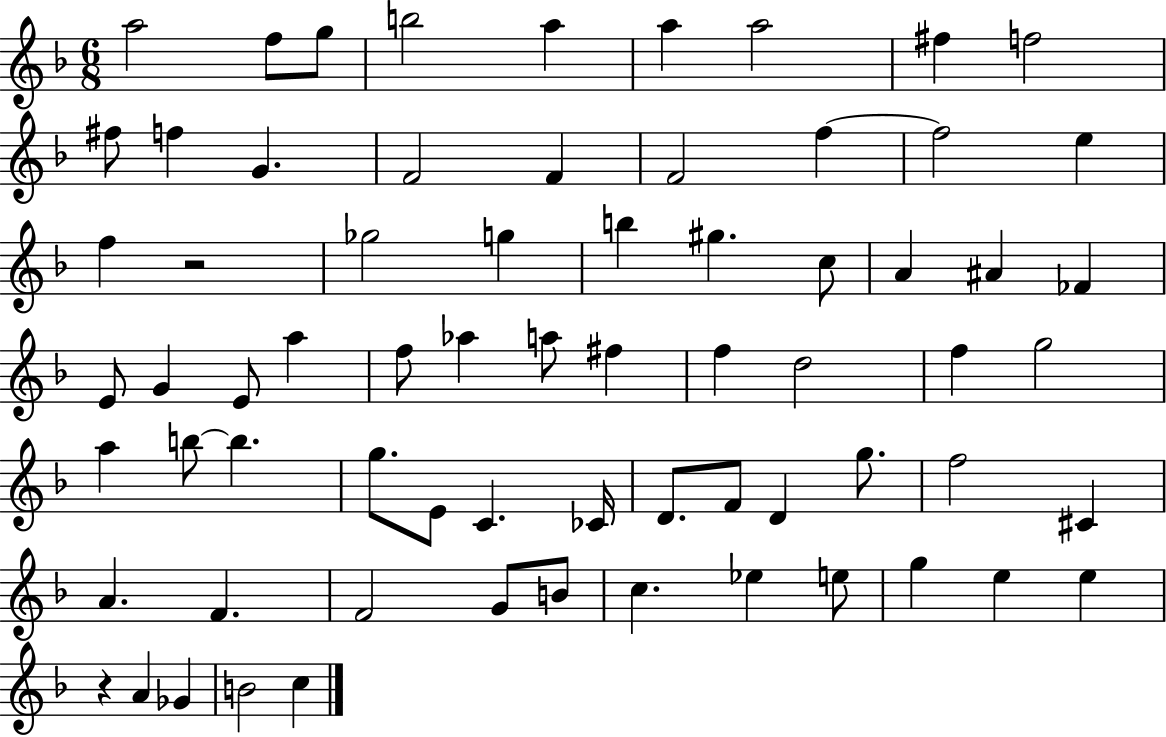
X:1
T:
M:6/8
L:1/8
K:F
a4 f g | =b4 a2 | a2 a4 | ^f2 =f4 |
^f =f2 G3 | F4 F2 | F4 f2- | f4 e2 |
f2 z4 | _g4 =g2 | =b2 ^g3 c | A2 ^A2 _F2 |
E G2 E a2 | f _a2 =a ^f2 | f2 d4 | f2 g4 |
a2 =b- =b3 | g3/2 E C3 _C/2 | D3/2 F D2 g3/2 | f4 ^C2 |
A3 F3 | F4 G =B | c3 _e2 =e | g2 e2 e2 |
z2 A2 _G2 | =B4 c2 |]